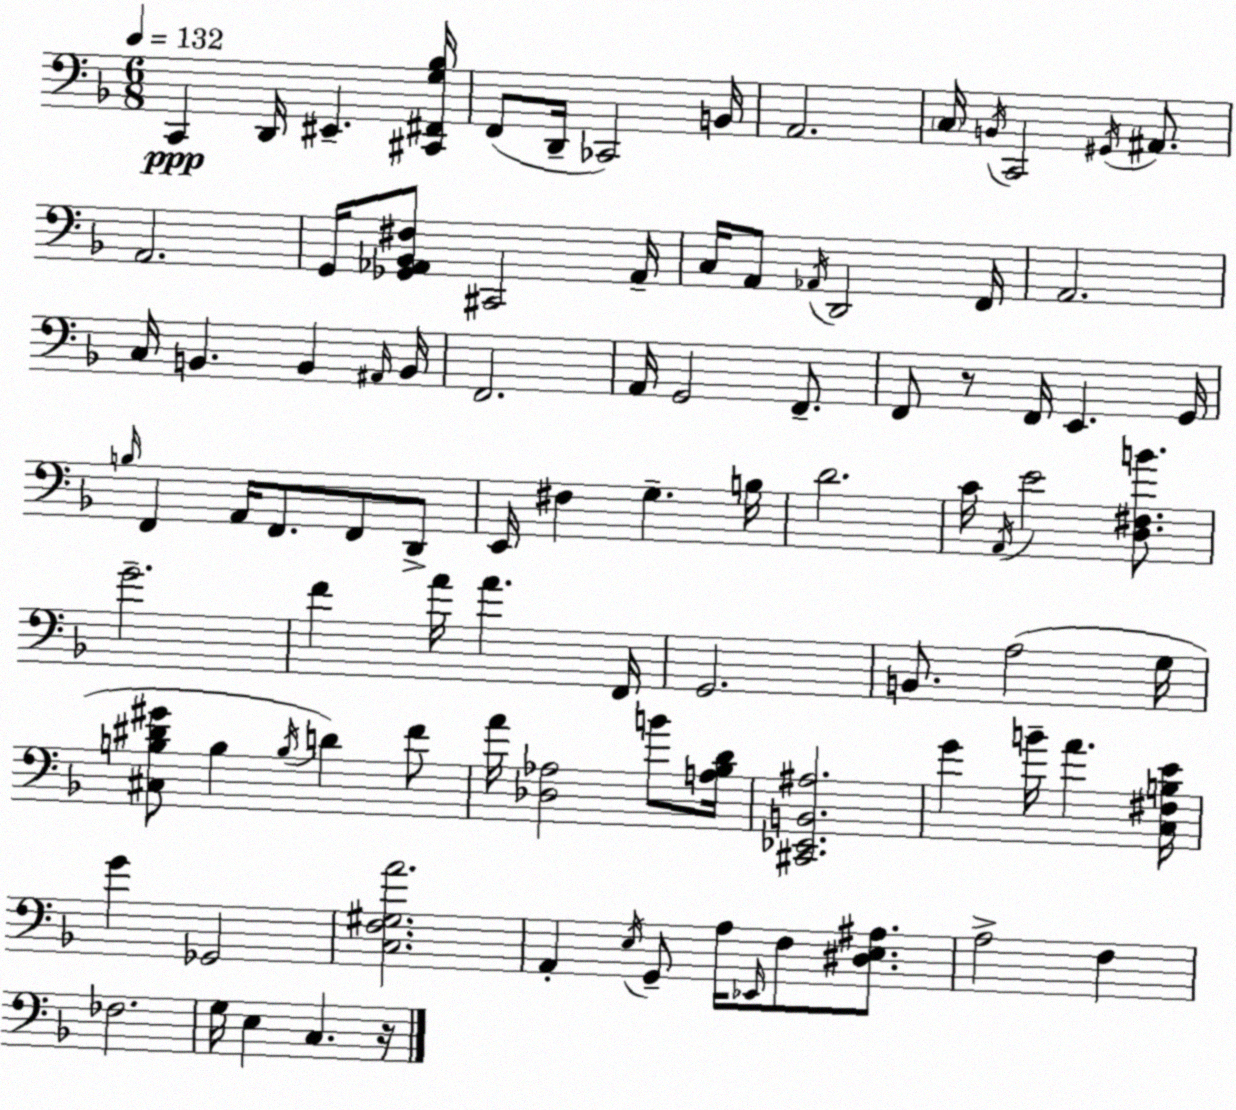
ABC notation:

X:1
T:
M:6/8
L:1/8
Q:1/4=132
K:Dm clef=bass
!ppp!C,,2 D,,/2 !tenuto!^E,,3 [^C,,^F,,G,B,]/2 | (F,, !tenuto!D,,/2 _C,,4) =B,,/2 | A,,6 | C,/2 {/=B,,/2} C,,4 {/^G,,/2} ^A,,3/2 |
A,,6 | G,,/2 [_G,,_A,,B,,^F,] ^C,,4 !tenuto!_A,,/2 | C,/2 A,, {/_A,,/2} D,,4 F,,/2 | A,,6 |
C,/2 =B,,3 =B,,2 {^A,,/2} =B,,/2 | F,,6 | A,,/2 G,,4 !tenuto!F,,3/2 | F,, z F,,/2 E,,3 G,,/2 |
{=B,/2} F,,2 A,,/2 F,,3/2 F,, !accent!D,, | E,,/2 ^F,2 !tenuto!G,3 =B,/2 | D6 | C/2 {/A,,/2} E4 [D,^F,=B]3/2 |
!tenuto!G6 | F2 A/2 A3 F,,/2 | G,,6 | =B,,3/2 (A,4 G,/2 |
[^C,=B,^D^G] =B,2 {/=B,/2} =D2) F | A/2 [_D,_A,]4 =B [=A,_B,=D]/2 | [^C,,_E,,=B,,^A,]6 | G2 !tenuto!=B/2 A3 [C,^F,=B,E]/2 |
G2 _G,,4 | [C,F,^G,A]6 | .A,,2 {/E,/2} !tenuto!G,, A,/2 {_E,,/2} F, [^D,=E,^A,]3/2 | !accent!A,4 F,2 |
_F,6 | G,/2 E,2 C,3 z/2 |]